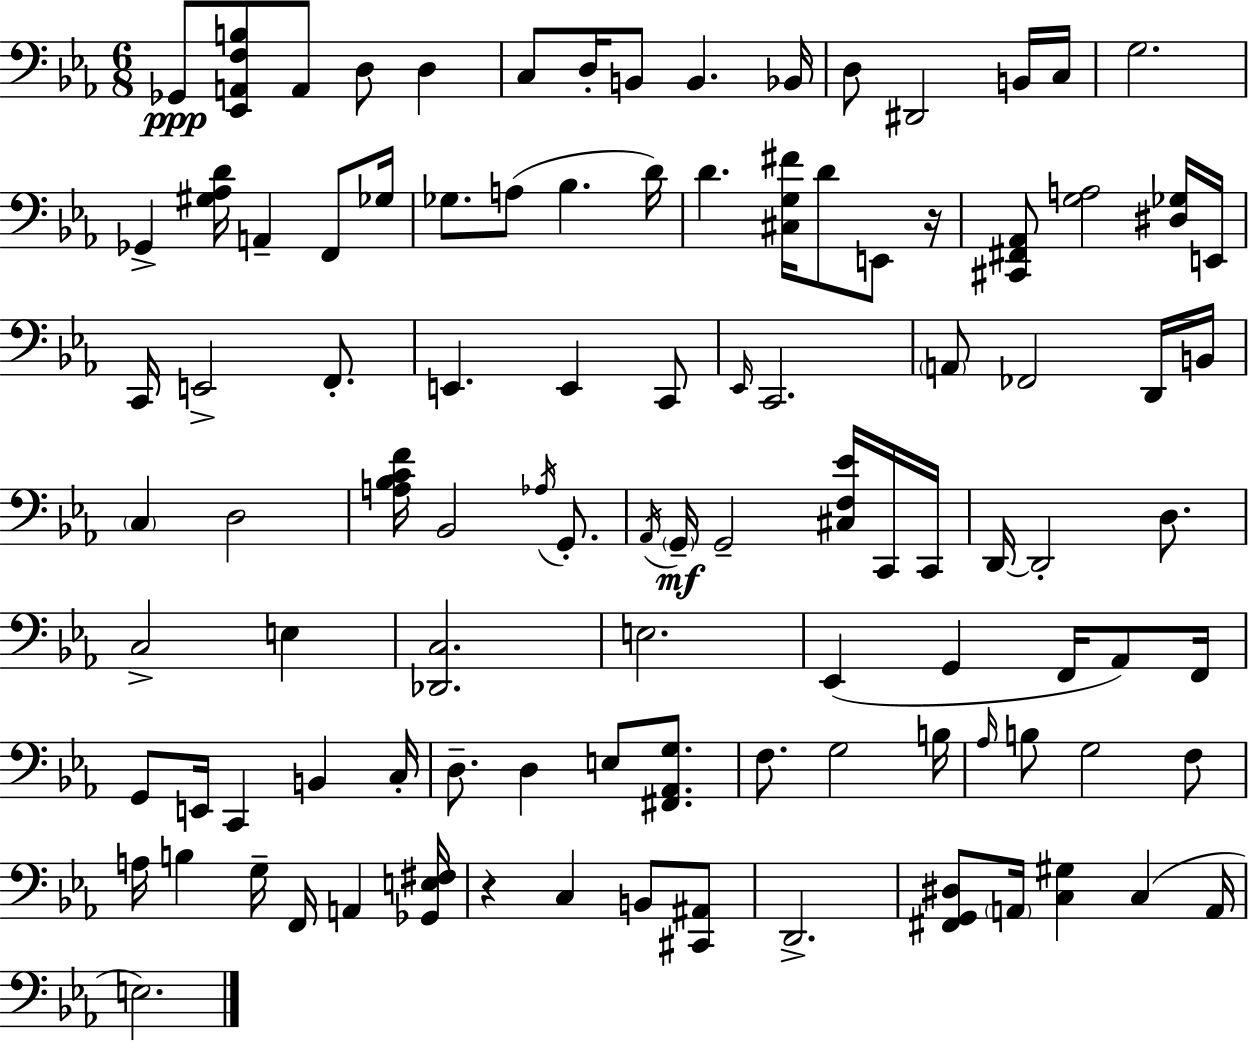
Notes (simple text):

Gb2/e [Eb2,A2,F3,B3]/e A2/e D3/e D3/q C3/e D3/s B2/e B2/q. Bb2/s D3/e D#2/h B2/s C3/s G3/h. Gb2/q [G#3,Ab3,D4]/s A2/q F2/e Gb3/s Gb3/e. A3/e Bb3/q. D4/s D4/q. [C#3,G3,F#4]/s D4/e E2/e R/s [C#2,F#2,Ab2]/e [G3,A3]/h [D#3,Gb3]/s E2/s C2/s E2/h F2/e. E2/q. E2/q C2/e {Eb2/s} C2/h. A2/e Fb2/h D2/s B2/s C3/q D3/h [A3,Bb3,C4,F4]/s Bb2/h {Ab3/s} G2/e. {Ab2/s} G2/s G2/h [C#3,F3,Eb4]/s C2/s C2/s D2/s D2/h D3/e. C3/h E3/q [Db2,C3]/h. E3/h. Eb2/q G2/q F2/s Ab2/e F2/s G2/e E2/s C2/q B2/q C3/s D3/e. D3/q E3/e [F#2,Ab2,G3]/e. F3/e. G3/h B3/s {Ab3/s} B3/e G3/h F3/e A3/s B3/q G3/s F2/s A2/q [Gb2,E3,F#3]/s R/q C3/q B2/e [C#2,A#2]/e D2/h. [F#2,G2,D#3]/e A2/s [C3,G#3]/q C3/q A2/s E3/h.